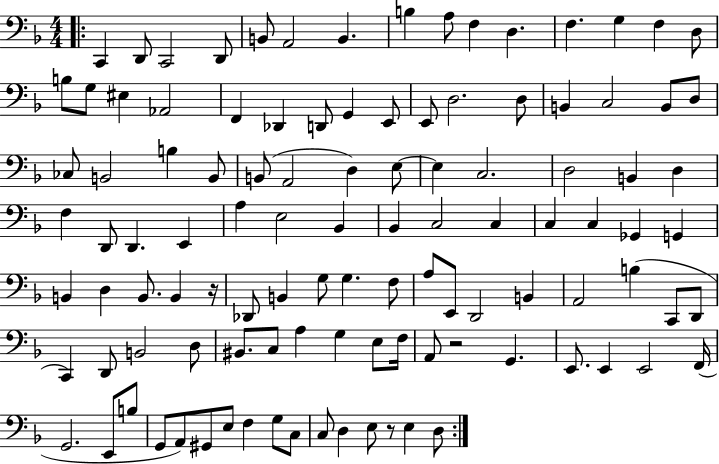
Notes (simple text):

C2/q D2/e C2/h D2/e B2/e A2/h B2/q. B3/q A3/e F3/q D3/q. F3/q. G3/q F3/q D3/e B3/e G3/e E#3/q Ab2/h F2/q Db2/q D2/e G2/q E2/e E2/e D3/h. D3/e B2/q C3/h B2/e D3/e Cb3/e B2/h B3/q B2/e B2/e A2/h D3/q E3/e E3/q C3/h. D3/h B2/q D3/q F3/q D2/e D2/q. E2/q A3/q E3/h Bb2/q Bb2/q C3/h C3/q C3/q C3/q Gb2/q G2/q B2/q D3/q B2/e. B2/q R/s Db2/e B2/q G3/e G3/q. F3/e A3/e E2/e D2/h B2/q A2/h B3/q C2/e D2/e C2/q D2/e B2/h D3/e B#2/e. C3/e A3/q G3/q E3/e F3/s A2/e R/h G2/q. E2/e. E2/q E2/h F2/s G2/h. E2/e B3/e G2/e A2/e G#2/e E3/e F3/q G3/e C3/e C3/e D3/q E3/e R/e E3/q D3/e